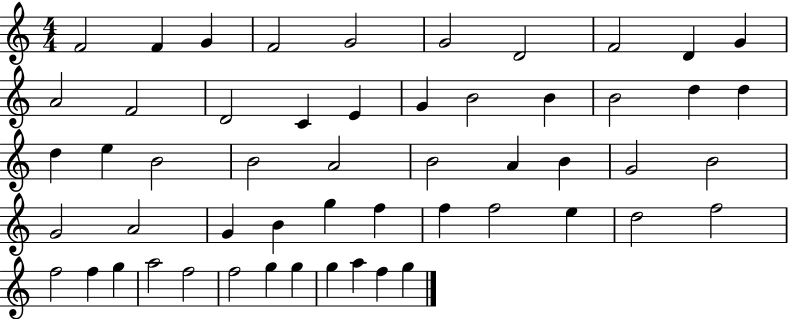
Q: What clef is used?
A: treble